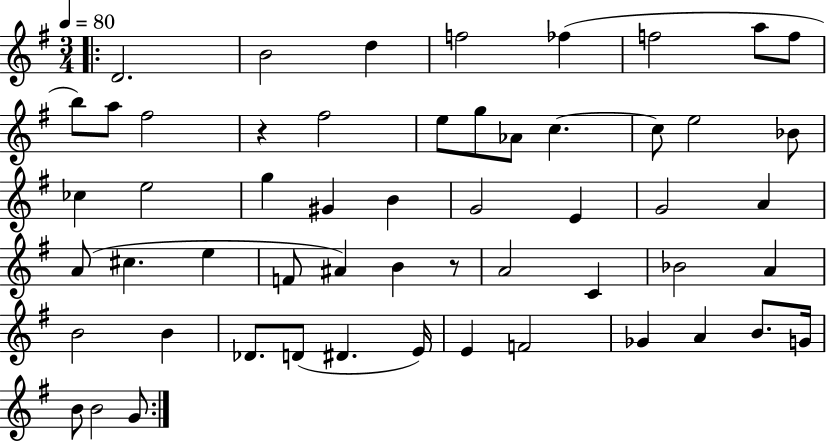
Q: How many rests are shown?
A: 2